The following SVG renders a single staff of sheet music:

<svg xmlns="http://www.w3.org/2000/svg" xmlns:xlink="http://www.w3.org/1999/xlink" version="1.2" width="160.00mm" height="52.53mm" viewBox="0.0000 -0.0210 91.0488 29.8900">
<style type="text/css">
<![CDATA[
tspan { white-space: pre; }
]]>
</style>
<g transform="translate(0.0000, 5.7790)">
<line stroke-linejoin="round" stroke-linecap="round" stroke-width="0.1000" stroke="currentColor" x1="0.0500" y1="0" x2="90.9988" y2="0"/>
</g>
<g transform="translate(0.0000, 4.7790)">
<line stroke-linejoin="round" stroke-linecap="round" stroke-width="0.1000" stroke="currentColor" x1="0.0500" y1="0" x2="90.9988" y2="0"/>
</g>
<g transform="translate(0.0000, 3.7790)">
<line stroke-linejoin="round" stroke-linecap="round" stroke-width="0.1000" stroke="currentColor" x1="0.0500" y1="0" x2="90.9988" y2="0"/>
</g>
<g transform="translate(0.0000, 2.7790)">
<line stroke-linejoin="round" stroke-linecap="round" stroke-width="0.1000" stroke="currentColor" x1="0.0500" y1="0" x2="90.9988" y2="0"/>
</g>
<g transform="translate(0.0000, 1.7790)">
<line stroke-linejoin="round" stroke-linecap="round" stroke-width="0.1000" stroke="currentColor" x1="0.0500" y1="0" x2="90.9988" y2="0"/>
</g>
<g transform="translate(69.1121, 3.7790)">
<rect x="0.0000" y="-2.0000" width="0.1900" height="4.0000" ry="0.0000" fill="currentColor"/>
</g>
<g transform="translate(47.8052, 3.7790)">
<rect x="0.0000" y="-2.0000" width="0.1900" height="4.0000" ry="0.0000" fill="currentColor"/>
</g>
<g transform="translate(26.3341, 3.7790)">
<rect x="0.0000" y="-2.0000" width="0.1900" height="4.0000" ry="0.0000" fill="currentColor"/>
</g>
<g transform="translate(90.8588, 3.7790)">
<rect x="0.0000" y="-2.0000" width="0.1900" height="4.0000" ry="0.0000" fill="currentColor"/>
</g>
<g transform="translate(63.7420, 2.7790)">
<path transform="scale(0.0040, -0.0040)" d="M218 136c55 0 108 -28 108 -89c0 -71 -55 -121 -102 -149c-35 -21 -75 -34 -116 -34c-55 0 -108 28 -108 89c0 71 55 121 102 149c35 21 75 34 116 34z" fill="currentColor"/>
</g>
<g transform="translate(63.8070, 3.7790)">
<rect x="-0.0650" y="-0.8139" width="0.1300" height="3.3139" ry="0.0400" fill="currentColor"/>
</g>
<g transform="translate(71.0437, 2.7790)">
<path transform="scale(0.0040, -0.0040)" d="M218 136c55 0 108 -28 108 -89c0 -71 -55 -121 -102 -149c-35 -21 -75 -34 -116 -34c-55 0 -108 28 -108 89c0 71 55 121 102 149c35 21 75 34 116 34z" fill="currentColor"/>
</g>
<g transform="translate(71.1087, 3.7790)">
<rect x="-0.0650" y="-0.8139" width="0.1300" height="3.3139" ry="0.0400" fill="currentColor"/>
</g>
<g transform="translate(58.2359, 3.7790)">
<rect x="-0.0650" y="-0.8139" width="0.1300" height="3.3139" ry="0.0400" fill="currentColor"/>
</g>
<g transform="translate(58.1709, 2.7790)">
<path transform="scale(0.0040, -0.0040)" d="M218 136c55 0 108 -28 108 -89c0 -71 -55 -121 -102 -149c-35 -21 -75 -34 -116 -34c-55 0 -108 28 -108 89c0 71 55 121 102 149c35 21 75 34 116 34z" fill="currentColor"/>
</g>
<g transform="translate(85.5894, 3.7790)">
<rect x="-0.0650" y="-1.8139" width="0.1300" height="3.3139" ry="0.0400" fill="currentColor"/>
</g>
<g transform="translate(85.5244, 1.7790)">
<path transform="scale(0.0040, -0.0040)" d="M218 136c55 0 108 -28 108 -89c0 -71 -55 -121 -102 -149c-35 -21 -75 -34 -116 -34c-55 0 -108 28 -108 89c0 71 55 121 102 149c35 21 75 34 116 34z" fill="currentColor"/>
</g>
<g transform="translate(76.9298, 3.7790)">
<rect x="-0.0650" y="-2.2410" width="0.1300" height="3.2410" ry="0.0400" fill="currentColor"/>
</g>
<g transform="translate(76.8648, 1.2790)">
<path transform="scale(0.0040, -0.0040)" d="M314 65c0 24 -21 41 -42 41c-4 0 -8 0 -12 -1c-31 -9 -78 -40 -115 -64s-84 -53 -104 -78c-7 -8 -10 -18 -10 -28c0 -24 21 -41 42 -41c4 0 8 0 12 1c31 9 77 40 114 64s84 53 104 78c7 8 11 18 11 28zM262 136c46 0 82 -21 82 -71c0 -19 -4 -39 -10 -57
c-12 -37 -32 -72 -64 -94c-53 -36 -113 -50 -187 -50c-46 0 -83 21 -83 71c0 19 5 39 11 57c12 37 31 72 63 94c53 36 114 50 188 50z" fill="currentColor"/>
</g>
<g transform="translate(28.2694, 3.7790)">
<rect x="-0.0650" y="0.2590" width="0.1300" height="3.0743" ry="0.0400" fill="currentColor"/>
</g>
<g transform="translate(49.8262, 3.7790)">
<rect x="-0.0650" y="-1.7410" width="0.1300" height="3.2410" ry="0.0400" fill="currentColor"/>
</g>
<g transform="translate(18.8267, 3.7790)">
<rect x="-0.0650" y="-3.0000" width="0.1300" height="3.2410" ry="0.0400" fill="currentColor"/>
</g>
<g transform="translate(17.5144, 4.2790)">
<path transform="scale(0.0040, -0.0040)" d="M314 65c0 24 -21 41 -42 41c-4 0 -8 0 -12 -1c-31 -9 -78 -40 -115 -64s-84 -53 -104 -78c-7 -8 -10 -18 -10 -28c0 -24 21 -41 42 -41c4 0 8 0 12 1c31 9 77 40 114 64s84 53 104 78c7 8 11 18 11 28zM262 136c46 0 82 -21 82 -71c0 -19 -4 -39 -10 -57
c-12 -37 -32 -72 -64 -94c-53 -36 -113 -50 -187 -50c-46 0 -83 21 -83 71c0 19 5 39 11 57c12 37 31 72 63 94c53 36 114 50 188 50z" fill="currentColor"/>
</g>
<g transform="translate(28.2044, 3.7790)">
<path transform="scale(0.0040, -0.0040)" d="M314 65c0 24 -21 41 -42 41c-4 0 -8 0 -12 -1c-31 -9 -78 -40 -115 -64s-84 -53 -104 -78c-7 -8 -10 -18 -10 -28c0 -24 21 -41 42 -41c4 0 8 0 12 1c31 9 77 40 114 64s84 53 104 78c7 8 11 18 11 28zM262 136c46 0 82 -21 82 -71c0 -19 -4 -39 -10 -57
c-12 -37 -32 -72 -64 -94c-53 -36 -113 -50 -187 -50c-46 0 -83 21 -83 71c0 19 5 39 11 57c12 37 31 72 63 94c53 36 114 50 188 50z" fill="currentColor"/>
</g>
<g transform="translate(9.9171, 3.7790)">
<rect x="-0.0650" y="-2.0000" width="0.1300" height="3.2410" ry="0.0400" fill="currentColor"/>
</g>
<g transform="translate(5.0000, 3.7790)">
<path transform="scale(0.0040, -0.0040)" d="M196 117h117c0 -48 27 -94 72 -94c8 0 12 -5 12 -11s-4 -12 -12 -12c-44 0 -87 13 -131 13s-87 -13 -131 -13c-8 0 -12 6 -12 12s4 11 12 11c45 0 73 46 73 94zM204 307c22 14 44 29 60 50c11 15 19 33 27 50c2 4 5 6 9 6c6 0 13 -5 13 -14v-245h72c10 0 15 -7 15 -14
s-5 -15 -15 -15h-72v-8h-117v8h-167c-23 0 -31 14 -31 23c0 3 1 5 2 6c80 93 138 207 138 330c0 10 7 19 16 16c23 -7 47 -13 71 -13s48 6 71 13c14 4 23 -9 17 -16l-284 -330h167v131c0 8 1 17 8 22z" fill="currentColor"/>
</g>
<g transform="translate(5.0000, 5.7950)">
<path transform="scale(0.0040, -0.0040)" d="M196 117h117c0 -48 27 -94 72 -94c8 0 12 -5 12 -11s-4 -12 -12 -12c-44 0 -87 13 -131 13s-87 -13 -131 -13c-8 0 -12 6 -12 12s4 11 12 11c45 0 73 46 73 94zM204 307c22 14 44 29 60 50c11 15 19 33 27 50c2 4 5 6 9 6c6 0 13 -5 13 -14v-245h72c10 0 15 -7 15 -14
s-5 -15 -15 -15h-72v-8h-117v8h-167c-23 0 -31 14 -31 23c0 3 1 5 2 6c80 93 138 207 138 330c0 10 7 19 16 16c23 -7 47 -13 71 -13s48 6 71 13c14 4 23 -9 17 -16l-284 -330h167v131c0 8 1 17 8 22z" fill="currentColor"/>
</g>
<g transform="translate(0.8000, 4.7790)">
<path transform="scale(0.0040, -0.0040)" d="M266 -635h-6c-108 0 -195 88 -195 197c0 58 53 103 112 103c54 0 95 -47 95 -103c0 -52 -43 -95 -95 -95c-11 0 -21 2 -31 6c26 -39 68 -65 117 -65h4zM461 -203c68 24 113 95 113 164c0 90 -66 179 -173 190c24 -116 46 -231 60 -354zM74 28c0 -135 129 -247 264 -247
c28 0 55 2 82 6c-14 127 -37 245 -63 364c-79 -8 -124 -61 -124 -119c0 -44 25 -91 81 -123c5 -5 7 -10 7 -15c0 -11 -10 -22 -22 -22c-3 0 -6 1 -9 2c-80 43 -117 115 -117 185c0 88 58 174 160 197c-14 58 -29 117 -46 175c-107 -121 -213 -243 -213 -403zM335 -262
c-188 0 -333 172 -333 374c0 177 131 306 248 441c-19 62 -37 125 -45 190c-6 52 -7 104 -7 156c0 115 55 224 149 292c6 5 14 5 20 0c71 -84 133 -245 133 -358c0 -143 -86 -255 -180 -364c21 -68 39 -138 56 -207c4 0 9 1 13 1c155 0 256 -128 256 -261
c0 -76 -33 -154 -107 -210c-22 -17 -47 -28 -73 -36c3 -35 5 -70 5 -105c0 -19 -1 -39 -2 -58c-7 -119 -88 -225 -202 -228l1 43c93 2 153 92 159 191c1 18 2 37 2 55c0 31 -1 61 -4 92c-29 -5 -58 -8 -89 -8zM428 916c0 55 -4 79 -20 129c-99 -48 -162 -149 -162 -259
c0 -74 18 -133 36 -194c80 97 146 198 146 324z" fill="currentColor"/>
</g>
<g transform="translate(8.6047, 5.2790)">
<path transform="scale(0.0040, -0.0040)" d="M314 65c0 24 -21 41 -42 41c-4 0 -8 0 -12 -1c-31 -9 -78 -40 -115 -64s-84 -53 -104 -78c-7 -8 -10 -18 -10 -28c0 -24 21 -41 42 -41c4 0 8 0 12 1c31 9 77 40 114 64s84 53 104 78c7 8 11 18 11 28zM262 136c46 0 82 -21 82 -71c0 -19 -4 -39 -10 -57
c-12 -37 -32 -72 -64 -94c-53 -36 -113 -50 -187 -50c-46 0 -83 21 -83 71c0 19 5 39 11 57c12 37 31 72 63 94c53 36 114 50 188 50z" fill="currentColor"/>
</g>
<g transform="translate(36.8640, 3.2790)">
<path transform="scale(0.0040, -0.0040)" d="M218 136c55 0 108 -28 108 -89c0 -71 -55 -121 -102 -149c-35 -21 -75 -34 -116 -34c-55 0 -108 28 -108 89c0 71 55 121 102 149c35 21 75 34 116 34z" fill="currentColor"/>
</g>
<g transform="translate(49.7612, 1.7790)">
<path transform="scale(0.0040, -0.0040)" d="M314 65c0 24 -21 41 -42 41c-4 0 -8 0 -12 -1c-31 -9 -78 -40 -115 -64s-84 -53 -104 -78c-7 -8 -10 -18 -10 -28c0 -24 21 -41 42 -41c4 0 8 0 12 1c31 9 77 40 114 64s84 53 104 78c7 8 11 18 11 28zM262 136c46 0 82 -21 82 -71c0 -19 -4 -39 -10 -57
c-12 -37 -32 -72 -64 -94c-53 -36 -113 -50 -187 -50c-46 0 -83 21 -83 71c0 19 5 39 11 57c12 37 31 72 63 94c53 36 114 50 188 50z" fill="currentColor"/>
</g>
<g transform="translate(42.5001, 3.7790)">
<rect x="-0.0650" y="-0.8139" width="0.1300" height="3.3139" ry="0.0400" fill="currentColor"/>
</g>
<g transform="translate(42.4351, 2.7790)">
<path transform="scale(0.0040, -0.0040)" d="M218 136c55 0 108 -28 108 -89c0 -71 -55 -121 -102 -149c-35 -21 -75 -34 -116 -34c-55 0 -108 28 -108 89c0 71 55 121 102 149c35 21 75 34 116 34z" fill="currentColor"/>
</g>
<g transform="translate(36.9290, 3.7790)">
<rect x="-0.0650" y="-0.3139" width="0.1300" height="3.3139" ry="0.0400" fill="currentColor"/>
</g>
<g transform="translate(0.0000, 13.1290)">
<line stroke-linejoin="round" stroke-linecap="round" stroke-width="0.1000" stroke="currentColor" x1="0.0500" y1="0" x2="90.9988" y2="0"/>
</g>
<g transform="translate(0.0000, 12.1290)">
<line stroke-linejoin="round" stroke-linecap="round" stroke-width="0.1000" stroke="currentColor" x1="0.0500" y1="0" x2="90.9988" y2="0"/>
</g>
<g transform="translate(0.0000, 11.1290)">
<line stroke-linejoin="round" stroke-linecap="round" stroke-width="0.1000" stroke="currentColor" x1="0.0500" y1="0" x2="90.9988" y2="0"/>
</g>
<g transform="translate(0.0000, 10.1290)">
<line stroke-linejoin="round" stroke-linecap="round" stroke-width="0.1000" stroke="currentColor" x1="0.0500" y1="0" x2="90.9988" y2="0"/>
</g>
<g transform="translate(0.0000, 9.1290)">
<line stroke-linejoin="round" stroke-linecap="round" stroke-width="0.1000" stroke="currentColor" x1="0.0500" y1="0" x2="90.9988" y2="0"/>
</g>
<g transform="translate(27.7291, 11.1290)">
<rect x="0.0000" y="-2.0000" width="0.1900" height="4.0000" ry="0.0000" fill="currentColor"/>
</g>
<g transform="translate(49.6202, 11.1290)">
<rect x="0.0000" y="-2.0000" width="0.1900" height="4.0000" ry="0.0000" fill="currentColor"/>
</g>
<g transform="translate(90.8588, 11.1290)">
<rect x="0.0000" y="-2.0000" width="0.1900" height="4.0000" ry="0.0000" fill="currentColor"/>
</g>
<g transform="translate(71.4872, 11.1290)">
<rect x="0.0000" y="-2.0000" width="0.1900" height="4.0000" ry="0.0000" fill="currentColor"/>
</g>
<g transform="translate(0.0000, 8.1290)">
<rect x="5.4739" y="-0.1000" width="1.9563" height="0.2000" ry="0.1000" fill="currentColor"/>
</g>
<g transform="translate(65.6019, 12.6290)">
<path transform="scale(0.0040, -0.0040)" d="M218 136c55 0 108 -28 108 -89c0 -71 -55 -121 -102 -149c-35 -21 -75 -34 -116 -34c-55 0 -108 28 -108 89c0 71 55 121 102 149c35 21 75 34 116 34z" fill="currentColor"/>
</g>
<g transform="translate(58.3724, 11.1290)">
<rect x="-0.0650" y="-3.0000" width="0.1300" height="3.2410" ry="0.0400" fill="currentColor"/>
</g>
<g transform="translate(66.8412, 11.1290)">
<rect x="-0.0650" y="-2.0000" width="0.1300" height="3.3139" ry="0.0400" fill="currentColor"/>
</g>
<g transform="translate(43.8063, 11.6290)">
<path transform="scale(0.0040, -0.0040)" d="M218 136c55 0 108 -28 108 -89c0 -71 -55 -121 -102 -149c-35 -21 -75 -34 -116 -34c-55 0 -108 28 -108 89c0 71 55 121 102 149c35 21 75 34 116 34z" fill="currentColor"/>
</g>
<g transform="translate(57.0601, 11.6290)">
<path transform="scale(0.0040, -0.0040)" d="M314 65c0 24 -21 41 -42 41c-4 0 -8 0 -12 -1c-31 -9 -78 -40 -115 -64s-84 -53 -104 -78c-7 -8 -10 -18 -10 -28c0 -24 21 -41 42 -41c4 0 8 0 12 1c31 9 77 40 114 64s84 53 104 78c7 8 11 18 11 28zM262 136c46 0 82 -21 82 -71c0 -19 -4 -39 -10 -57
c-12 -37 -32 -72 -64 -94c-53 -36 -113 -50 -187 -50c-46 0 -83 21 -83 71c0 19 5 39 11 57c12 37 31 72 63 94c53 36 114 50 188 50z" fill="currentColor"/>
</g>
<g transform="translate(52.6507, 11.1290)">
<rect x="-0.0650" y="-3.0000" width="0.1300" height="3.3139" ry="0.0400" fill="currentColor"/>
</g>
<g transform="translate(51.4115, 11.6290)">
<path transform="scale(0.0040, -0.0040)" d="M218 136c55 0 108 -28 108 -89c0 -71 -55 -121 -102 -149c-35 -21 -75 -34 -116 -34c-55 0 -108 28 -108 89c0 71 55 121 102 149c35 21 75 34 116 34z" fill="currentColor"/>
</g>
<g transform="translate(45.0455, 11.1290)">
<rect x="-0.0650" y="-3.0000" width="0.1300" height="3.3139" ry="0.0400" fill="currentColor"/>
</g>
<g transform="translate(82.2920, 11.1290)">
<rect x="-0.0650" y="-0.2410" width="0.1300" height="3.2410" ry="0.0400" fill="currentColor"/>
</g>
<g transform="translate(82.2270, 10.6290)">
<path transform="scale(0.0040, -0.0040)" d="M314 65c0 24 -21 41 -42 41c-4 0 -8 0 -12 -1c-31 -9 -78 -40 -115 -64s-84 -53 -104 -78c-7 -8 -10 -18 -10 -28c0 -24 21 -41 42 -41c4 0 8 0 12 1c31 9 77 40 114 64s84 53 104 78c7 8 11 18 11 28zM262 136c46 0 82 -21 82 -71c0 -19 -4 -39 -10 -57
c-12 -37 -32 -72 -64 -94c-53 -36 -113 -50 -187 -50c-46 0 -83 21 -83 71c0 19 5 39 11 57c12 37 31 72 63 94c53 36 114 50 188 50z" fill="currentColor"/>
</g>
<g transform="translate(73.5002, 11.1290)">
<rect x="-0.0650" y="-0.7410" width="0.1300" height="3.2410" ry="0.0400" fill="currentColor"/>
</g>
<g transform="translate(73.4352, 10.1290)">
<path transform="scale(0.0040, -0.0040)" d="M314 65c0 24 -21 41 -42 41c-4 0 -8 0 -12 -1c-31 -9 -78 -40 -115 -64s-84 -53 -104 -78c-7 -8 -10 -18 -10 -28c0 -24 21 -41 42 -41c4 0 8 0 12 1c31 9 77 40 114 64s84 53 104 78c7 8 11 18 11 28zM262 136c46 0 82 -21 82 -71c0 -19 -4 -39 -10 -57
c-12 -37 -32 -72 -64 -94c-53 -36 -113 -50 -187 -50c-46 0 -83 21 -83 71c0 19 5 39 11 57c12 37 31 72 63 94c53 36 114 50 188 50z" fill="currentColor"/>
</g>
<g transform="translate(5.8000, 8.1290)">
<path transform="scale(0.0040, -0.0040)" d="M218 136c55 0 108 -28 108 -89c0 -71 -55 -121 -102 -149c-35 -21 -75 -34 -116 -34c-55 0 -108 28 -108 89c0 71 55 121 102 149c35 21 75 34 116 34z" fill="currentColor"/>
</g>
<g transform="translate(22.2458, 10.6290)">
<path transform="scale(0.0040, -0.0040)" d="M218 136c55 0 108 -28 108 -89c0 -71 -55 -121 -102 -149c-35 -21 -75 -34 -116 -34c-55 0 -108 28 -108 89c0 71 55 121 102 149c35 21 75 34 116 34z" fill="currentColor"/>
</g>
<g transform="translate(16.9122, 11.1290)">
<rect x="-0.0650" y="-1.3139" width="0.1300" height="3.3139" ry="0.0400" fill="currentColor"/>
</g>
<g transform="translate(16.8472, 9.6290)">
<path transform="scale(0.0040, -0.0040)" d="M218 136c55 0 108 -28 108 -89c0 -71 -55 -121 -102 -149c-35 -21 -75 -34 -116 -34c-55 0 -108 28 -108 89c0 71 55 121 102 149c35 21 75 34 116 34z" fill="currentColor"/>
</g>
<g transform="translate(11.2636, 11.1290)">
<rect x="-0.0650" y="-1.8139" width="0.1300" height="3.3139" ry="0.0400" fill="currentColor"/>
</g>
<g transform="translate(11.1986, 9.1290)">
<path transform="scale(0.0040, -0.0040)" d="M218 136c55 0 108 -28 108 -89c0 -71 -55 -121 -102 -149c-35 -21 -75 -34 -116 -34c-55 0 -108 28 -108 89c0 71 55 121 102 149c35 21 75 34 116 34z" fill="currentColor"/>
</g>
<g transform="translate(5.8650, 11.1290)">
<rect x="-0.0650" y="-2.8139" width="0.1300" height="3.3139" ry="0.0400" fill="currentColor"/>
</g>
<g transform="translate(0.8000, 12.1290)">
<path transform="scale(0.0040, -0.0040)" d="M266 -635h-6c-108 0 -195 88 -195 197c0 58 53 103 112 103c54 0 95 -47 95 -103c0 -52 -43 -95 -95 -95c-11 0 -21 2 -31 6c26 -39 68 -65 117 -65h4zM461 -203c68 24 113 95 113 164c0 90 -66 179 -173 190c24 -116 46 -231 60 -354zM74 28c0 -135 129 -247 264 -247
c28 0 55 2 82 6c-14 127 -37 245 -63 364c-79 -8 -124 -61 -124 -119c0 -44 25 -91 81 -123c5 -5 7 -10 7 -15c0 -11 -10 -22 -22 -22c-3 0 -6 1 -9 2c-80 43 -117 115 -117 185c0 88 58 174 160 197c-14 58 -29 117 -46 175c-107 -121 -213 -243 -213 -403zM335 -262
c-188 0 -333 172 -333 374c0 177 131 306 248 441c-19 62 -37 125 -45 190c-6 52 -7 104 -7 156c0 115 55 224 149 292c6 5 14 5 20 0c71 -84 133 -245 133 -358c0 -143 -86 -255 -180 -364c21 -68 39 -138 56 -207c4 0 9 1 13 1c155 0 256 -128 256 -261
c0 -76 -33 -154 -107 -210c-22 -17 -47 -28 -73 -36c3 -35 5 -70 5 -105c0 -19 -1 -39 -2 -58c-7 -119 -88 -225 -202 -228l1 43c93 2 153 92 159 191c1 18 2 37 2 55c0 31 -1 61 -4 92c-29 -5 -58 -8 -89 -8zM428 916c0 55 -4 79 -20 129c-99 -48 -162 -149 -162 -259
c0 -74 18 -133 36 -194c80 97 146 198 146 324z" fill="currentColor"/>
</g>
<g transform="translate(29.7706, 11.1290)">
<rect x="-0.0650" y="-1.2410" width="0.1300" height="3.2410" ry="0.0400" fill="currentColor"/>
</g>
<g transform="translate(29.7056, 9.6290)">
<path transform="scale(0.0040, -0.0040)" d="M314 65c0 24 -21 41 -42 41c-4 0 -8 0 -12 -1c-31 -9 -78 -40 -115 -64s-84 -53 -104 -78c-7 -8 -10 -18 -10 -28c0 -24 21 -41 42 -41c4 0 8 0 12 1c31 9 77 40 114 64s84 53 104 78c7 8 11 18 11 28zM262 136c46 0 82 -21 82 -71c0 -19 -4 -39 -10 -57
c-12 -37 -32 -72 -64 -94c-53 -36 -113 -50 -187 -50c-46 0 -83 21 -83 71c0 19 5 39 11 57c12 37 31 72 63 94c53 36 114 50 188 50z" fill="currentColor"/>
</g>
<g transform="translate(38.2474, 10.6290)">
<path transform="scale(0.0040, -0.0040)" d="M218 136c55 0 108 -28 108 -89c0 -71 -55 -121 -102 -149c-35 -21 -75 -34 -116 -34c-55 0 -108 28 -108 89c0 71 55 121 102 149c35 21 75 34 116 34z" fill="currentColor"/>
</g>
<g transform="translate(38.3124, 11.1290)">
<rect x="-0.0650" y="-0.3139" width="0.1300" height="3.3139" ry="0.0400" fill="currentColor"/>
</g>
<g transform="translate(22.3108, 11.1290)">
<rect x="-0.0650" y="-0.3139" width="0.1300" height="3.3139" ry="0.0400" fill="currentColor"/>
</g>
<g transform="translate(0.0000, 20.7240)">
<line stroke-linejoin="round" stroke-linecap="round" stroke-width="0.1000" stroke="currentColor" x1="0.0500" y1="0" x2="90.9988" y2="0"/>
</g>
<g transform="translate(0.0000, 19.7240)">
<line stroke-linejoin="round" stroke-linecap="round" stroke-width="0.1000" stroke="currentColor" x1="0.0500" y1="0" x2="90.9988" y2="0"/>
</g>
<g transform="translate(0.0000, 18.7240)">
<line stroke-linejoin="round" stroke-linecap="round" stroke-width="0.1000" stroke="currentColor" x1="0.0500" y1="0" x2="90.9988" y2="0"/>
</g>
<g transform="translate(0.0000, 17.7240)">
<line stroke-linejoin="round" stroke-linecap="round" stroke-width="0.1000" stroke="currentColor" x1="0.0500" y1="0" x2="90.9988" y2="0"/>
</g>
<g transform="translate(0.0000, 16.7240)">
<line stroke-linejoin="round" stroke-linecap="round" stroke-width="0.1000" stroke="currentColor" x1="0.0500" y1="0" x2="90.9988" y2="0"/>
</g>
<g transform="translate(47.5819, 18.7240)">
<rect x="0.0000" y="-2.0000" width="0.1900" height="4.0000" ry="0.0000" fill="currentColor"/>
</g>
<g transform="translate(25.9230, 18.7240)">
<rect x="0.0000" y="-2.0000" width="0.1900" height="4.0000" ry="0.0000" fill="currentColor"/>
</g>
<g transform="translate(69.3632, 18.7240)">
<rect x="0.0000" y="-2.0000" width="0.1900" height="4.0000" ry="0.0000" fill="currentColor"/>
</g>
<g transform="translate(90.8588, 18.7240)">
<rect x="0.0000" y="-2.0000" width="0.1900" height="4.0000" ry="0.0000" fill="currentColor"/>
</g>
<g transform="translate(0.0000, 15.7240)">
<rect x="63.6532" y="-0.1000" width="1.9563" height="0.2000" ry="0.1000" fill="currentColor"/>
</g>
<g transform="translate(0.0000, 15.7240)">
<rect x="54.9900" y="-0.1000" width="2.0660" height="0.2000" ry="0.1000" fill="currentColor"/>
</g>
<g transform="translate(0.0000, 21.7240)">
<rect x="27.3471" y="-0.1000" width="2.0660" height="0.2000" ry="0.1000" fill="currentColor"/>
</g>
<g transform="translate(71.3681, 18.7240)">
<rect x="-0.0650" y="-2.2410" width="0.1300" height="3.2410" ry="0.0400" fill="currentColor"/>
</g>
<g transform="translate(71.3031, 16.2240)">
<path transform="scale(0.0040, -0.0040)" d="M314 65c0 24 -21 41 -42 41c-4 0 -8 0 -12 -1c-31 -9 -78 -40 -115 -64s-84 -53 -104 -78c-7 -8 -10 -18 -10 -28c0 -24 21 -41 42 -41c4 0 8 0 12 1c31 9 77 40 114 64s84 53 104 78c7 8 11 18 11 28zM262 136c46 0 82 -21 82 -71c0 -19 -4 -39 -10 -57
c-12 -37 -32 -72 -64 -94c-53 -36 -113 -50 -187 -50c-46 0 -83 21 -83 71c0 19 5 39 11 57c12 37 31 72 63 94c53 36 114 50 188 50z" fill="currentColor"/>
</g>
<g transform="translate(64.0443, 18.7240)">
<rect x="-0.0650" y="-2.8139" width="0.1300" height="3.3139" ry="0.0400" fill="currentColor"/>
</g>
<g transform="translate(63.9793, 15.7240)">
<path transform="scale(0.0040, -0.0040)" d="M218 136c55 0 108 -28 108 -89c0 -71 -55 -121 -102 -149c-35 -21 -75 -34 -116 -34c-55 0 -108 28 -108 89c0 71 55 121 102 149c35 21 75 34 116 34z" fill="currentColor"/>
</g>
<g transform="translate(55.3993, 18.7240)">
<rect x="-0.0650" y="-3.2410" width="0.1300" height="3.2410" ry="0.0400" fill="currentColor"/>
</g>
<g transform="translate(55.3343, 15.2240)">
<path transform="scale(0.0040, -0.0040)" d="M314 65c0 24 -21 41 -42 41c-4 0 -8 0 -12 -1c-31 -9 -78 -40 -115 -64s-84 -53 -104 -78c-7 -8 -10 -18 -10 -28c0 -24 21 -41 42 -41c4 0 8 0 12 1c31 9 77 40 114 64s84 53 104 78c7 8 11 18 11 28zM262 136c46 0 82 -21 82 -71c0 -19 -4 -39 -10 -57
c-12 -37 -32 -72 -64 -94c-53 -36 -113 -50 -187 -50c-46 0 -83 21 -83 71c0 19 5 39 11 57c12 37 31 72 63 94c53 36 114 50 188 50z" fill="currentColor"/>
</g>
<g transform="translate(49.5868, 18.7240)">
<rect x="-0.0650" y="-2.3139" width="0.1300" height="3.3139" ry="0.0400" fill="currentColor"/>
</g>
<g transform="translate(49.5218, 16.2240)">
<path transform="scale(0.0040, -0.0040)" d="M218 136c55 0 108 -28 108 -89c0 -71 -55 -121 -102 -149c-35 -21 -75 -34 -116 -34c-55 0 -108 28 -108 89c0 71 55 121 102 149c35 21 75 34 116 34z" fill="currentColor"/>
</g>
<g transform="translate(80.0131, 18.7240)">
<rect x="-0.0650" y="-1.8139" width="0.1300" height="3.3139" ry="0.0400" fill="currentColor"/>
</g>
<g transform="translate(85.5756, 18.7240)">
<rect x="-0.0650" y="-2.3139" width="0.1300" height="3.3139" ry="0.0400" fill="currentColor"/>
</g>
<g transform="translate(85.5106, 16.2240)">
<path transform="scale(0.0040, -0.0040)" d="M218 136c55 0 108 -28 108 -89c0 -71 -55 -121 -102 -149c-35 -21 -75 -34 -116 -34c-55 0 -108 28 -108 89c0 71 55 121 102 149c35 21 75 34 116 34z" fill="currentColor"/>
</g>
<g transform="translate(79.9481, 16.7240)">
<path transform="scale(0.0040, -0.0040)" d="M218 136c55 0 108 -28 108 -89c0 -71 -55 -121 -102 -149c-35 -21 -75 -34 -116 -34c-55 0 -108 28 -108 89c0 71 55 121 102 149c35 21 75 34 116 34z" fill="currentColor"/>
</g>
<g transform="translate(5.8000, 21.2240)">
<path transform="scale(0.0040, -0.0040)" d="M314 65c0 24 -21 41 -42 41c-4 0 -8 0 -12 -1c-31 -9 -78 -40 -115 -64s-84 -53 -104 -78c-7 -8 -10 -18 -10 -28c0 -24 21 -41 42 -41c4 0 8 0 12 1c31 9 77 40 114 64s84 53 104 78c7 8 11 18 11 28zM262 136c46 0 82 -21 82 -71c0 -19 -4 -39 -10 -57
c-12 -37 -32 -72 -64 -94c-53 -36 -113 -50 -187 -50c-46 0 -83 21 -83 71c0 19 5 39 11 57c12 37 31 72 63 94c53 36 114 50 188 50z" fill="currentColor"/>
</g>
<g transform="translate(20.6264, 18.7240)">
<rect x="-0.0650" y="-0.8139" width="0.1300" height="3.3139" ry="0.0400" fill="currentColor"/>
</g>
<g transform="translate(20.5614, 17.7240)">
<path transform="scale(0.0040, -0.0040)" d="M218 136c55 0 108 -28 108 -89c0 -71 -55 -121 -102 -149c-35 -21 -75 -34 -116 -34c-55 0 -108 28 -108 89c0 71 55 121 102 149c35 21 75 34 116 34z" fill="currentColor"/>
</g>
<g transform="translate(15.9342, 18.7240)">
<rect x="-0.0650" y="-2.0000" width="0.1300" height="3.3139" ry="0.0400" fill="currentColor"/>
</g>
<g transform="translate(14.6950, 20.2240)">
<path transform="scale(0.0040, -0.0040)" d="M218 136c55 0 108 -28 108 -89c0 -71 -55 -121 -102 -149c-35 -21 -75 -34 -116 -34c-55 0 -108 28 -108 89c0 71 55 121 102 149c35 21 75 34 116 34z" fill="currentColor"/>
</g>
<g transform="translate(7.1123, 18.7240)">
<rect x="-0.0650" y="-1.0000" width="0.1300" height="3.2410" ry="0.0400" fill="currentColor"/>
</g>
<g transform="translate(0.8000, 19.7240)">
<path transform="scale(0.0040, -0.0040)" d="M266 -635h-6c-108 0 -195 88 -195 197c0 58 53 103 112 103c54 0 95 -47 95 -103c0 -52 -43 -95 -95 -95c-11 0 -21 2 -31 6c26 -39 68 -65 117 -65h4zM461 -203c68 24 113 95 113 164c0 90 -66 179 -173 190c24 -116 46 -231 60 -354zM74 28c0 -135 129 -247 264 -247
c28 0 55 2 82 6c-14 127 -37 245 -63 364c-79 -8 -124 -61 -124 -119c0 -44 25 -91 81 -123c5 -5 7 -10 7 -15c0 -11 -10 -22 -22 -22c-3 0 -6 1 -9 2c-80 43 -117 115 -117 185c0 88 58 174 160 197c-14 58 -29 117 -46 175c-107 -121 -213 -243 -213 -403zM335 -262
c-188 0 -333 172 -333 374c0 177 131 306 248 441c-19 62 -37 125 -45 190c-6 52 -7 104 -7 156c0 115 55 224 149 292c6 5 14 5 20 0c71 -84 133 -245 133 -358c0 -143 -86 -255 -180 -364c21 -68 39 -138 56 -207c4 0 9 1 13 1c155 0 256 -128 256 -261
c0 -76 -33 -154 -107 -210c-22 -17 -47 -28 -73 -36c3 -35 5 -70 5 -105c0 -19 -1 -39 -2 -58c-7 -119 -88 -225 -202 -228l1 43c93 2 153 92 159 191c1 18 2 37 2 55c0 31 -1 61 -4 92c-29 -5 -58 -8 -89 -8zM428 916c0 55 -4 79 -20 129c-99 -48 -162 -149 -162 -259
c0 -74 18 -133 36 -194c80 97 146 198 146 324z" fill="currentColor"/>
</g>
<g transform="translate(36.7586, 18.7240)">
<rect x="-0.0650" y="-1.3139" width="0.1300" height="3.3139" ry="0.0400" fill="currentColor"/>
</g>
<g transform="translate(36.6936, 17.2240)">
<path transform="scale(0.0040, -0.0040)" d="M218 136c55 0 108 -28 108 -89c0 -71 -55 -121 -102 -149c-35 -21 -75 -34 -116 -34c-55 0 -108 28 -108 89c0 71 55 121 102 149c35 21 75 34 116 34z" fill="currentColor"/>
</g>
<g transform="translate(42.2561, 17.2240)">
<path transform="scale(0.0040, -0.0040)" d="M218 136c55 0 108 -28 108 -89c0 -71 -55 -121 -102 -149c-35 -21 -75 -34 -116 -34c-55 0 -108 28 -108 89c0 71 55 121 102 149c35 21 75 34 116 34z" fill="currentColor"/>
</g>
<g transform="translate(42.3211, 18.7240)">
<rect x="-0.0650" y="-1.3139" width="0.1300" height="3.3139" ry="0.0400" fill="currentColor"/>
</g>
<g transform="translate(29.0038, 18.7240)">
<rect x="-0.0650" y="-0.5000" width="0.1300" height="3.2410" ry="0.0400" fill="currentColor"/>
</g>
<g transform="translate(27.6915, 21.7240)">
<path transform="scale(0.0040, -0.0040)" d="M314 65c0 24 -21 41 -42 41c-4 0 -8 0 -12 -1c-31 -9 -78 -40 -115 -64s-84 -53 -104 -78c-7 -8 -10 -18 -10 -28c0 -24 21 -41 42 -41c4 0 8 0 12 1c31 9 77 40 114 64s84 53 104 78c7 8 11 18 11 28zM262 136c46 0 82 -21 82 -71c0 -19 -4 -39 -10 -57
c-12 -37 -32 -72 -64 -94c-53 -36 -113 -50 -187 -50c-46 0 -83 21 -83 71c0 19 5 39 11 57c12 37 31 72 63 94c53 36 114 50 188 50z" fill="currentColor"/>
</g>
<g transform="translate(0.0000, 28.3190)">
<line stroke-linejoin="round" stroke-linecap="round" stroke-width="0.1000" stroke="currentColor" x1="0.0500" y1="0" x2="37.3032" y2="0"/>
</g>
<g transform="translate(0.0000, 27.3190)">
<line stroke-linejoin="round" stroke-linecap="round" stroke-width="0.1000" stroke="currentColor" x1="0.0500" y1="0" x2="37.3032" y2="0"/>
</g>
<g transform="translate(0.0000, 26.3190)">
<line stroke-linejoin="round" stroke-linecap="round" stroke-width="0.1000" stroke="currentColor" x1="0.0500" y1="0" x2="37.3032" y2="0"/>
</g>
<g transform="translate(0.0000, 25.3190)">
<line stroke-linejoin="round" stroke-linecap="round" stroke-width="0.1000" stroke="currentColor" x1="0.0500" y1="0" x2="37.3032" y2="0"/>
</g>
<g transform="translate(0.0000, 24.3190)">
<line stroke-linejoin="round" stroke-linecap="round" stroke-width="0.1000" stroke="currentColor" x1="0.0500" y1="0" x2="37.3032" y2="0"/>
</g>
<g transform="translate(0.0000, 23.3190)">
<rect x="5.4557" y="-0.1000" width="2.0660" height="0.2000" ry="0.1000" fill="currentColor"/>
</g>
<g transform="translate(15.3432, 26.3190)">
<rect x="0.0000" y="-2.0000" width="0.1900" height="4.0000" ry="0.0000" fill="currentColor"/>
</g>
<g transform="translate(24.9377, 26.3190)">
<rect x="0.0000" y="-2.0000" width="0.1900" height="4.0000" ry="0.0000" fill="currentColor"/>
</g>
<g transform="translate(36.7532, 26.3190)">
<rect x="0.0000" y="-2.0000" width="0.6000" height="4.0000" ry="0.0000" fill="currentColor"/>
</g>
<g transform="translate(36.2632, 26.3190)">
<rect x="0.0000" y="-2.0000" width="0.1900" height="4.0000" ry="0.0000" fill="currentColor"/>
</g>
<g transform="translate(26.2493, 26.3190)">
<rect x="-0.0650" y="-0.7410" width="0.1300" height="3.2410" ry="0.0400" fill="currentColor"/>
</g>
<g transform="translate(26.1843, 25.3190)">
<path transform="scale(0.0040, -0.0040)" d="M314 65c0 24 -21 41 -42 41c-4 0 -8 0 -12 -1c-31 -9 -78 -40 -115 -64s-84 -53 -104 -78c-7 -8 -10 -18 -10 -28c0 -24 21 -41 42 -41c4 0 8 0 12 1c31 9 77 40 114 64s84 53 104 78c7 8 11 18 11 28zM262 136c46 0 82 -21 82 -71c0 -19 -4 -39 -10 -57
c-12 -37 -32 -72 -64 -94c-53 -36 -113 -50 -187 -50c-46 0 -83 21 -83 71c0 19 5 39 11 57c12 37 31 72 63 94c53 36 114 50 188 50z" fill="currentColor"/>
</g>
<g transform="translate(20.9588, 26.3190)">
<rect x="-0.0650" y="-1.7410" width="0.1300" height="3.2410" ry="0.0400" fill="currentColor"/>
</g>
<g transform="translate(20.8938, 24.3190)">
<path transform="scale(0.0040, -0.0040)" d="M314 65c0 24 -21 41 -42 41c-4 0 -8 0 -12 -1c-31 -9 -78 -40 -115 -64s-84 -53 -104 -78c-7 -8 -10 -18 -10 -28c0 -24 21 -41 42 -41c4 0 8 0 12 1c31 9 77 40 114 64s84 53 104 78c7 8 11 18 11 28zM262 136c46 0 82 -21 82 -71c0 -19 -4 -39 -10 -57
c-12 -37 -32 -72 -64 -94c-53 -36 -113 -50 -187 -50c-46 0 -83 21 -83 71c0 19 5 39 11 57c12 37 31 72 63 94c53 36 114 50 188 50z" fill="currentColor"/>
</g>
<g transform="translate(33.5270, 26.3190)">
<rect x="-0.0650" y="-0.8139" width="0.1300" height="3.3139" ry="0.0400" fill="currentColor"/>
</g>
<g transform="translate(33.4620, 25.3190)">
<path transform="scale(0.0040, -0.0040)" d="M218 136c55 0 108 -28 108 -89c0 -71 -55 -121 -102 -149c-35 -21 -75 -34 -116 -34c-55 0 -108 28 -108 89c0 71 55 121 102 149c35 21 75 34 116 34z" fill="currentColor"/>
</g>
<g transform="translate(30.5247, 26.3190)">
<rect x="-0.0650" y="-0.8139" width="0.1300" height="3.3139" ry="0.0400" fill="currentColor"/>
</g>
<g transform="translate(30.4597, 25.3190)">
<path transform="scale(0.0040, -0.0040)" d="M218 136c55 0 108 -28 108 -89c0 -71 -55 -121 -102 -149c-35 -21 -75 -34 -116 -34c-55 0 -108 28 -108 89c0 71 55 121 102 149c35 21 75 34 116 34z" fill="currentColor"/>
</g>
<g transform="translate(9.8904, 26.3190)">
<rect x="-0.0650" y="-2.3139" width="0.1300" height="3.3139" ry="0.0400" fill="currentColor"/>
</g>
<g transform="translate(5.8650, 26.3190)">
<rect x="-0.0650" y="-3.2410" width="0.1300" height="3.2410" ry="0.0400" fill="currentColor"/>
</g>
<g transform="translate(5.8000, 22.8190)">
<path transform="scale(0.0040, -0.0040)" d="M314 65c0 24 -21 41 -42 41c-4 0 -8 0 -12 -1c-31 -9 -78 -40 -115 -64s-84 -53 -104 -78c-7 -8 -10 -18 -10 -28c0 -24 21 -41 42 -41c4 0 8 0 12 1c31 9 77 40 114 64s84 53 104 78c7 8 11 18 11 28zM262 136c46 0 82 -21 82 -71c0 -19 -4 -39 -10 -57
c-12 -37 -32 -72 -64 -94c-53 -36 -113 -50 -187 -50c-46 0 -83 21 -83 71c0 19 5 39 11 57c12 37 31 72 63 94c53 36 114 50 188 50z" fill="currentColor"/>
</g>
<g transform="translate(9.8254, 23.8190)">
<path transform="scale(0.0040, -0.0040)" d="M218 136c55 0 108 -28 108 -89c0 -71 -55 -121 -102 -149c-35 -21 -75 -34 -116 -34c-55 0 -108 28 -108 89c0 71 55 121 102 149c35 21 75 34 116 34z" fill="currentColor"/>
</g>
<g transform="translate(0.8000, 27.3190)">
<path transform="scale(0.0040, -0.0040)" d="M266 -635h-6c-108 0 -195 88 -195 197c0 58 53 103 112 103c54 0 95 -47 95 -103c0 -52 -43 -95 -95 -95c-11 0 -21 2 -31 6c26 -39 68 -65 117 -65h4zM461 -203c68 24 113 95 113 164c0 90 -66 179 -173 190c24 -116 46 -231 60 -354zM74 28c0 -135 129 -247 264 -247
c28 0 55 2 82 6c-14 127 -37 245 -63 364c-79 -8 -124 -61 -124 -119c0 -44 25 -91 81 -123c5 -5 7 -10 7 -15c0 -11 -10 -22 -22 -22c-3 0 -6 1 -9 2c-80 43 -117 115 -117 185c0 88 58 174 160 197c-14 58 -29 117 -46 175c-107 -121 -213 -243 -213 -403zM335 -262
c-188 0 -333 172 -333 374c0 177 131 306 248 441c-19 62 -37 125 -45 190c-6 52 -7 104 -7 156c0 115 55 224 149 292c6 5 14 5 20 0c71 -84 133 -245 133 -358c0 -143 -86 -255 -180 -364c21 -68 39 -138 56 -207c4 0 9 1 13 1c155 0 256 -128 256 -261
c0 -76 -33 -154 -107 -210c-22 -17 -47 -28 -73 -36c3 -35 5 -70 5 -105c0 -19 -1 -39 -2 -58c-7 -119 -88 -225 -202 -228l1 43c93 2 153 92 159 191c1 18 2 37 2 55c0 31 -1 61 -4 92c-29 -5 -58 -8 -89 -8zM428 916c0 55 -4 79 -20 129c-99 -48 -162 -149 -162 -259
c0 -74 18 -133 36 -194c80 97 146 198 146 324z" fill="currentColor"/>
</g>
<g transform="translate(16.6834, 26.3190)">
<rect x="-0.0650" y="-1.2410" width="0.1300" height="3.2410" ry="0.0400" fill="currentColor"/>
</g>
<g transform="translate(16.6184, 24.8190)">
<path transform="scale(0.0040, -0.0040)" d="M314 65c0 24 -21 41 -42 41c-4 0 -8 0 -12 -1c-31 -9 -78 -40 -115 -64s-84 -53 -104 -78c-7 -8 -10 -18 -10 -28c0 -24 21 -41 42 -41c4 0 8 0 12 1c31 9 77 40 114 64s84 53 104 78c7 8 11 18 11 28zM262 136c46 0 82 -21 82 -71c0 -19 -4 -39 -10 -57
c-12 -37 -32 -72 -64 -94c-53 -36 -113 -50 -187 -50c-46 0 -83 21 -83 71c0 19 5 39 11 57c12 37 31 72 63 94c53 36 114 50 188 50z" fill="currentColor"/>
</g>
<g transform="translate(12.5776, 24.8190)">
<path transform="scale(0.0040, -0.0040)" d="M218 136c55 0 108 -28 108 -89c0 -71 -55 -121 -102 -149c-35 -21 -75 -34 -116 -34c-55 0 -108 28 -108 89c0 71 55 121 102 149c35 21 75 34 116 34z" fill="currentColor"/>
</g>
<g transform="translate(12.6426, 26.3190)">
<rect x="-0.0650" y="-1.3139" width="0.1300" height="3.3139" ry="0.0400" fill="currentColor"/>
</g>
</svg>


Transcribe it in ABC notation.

X:1
T:
M:4/4
L:1/8
K:C
F4 A4 | B4 c2 d2 | f4 d2 d2 | d2 g4 f2 |
a2 f2 e2 c2 | e4 c2 A2 | A2 A4 F2 | d4 c4 |
D4 F2 d2 | C4 e2 e2 | g2 b4 a2 | g4 f2 g2 |
b4 g2 e2 | e4 f4 | d4 d2 d2 |]